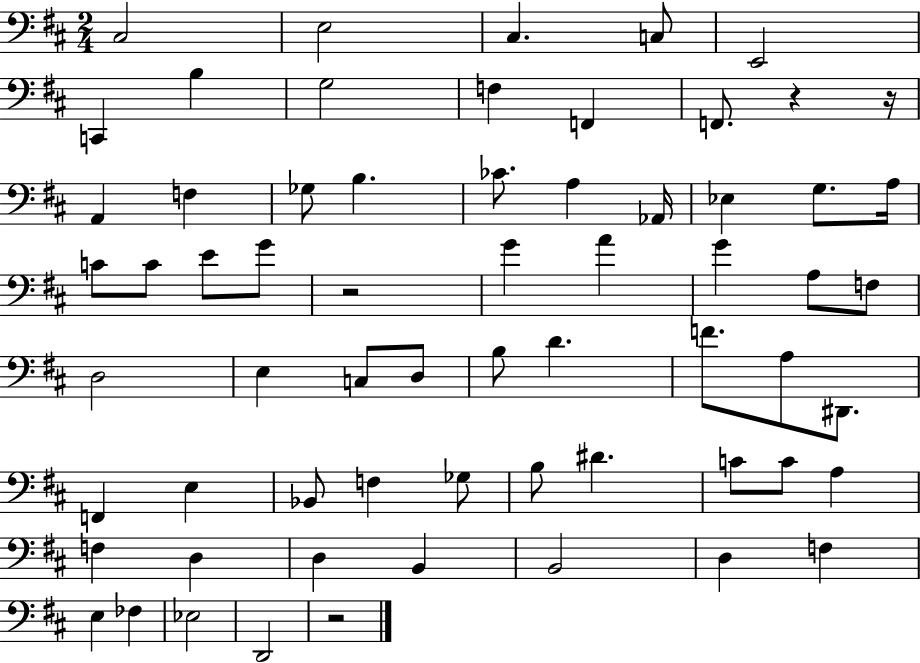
{
  \clef bass
  \numericTimeSignature
  \time 2/4
  \key d \major
  cis2 | e2 | cis4. c8 | e,2 | \break c,4 b4 | g2 | f4 f,4 | f,8. r4 r16 | \break a,4 f4 | ges8 b4. | ces'8. a4 aes,16 | ees4 g8. a16 | \break c'8 c'8 e'8 g'8 | r2 | g'4 a'4 | g'4 a8 f8 | \break d2 | e4 c8 d8 | b8 d'4. | f'8. a8 dis,8. | \break f,4 e4 | bes,8 f4 ges8 | b8 dis'4. | c'8 c'8 a4 | \break f4 d4 | d4 b,4 | b,2 | d4 f4 | \break e4 fes4 | ees2 | d,2 | r2 | \break \bar "|."
}